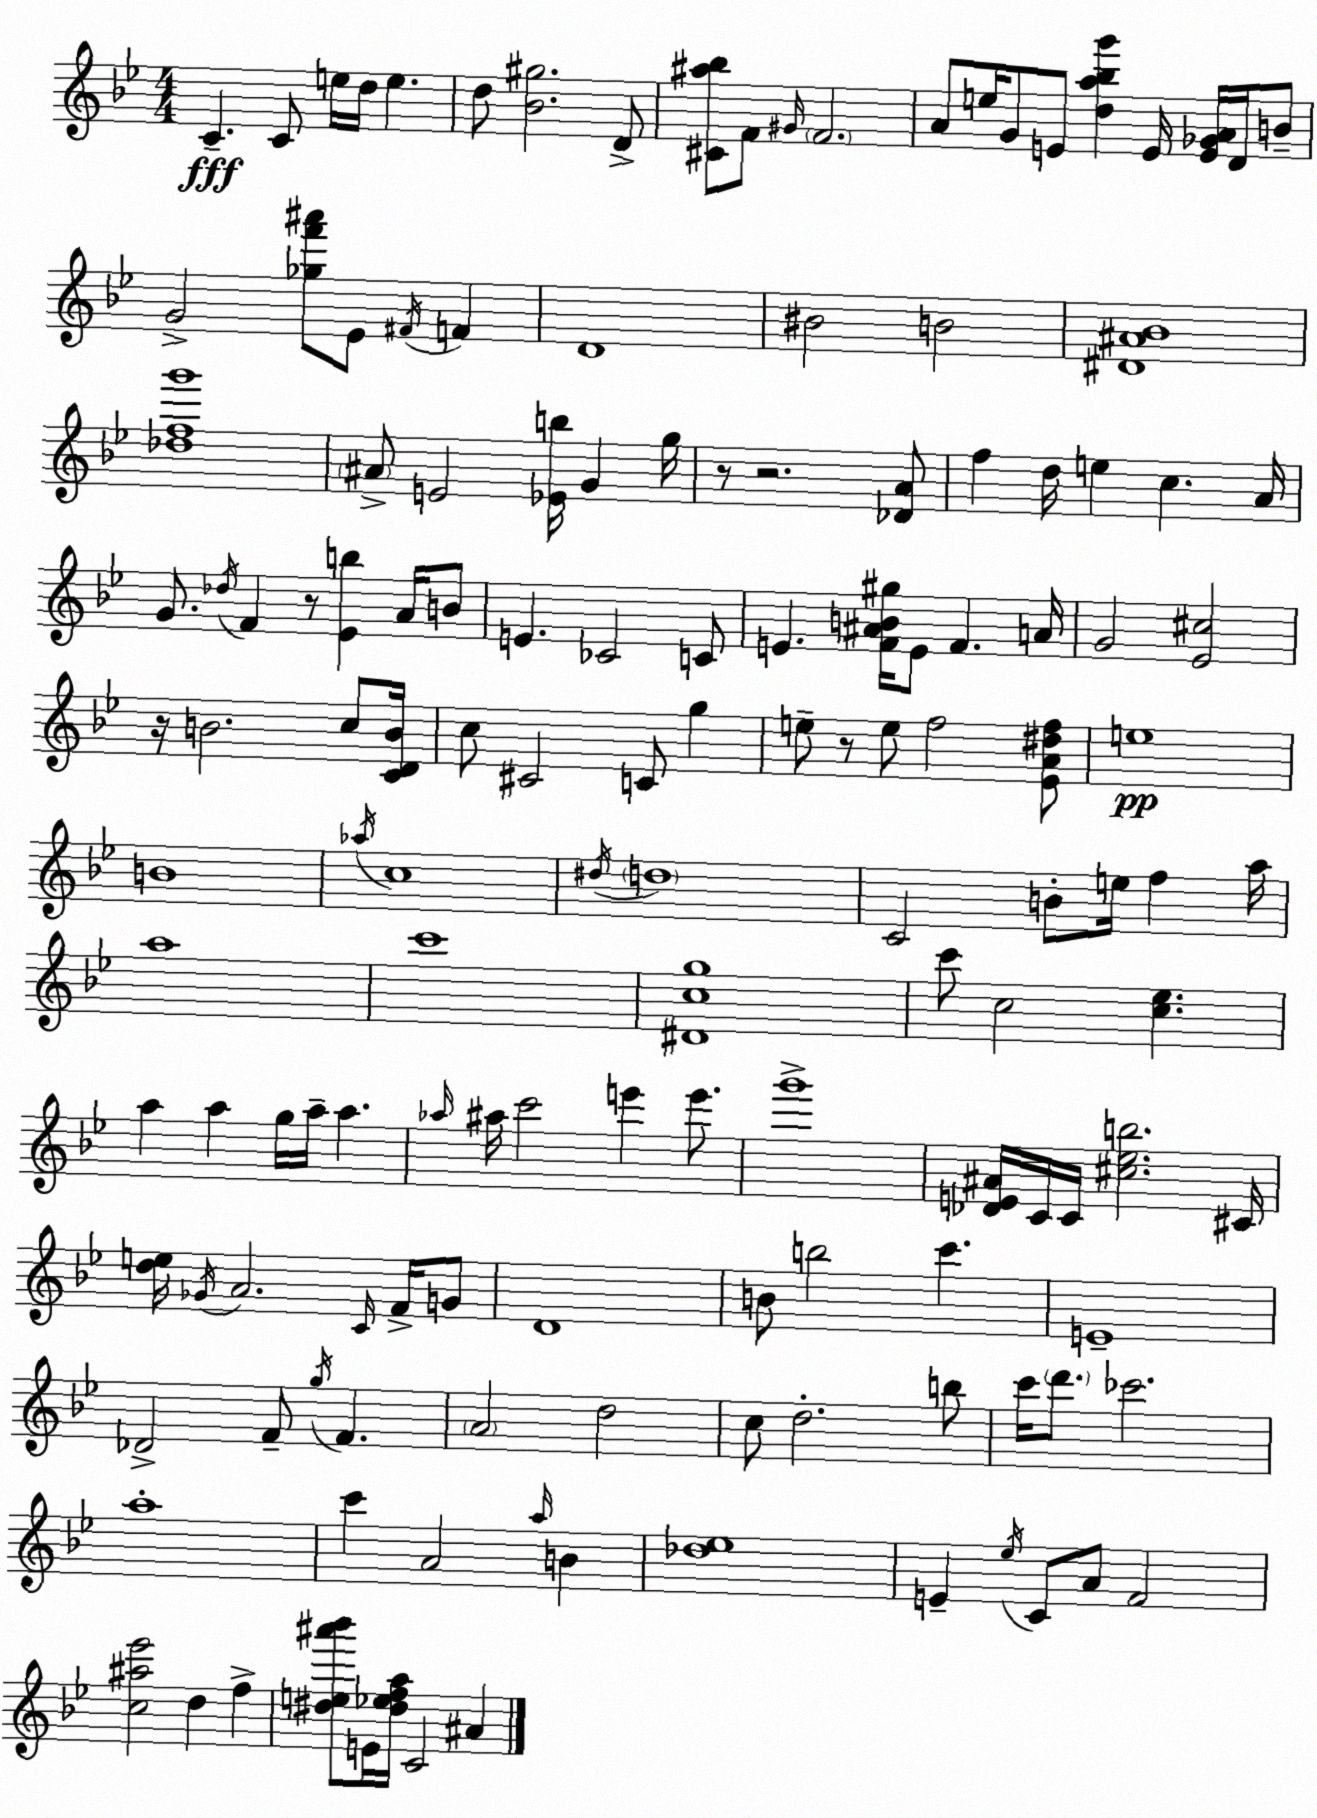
X:1
T:
M:4/4
L:1/8
K:Gm
!fff!!tenuto!C3 C =e/2 d/2 =e3 | d [B^g]6 !accent!D | [^C^ab] F {^G/2} F6 | A =e/2 G =E [dabg']2 =E/2 [=E_GA]/2 D/2 !tenuto!=B |
!accent!G4 [_gf'^a'] E {/^F/2} =F2 | D8 | ^B4 =B4 | [^D^AB]8 |
[_dfg']8 | !accent!^A =E4 [_E=b]/2 G2 g/2 | z z6 [_DA] | f2 d/2 =e2 c3 A/2 |
G3/2 {/_d/2} F2 z [E=b]2 A/2 =B | =E3 _C4 =C | =E3 [F^A=B^g]/2 =E F3 =A/2 | G4 [E^c]4 |
z/2 =B6 c [CD=B]/2 | c ^C4 =C g2 | !tenuto!=e z =e f4 [_EA^df] | !pp!=e8 |
=B8 | {/_a/2} c8 | {/^d/2} =d8 | C4 .=B =e/2 f2 a/2 |
a8 | c'8 | [^Dcg]8 | c' c4 [ce]3 |
a2 a2 g/2 !tenuto!a/2 a3 | {_a/2} ^a/2 c'4 =e'2 =e'3/2 | !accent!g'8 | [_D=E^A]/2 C/2 C/2 [^c_e=b]6 ^C/2 |
[d=e]/2 {/_G/2} A6 {C/2} !accent!F/2 =G | D8 | =B =b4 c'3 | !tenuto!=E8 |
!accent!_D4 !tenuto!F {/g/2} F3 | A4 d4 | c .d6 =b | c'/2 d'3/2 _c'6 |
.a8 | c'2 A4 {a/2} =B2 | [_de]8 | !tenuto!=E2 {/_e/2} C A F4 |
[c^ae']4 d2 !accent!f2 | [^d=e^a'b'] =E/2 [^d_ef=a]/2 C4 ^A2 |]